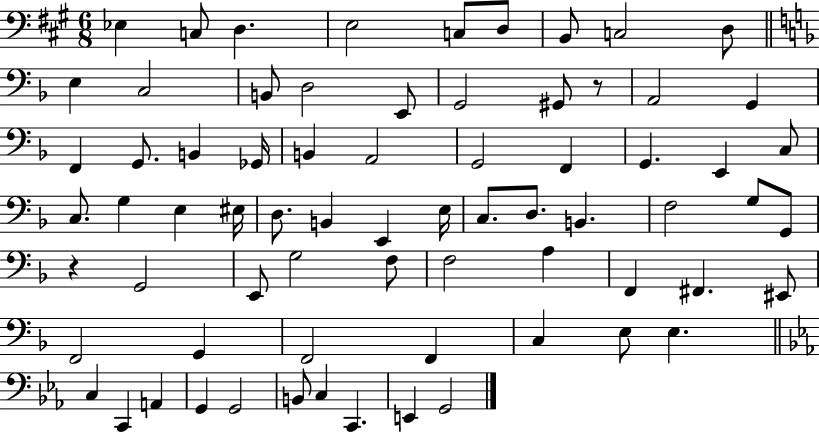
{
  \clef bass
  \numericTimeSignature
  \time 6/8
  \key a \major
  ees4 c8 d4. | e2 c8 d8 | b,8 c2 d8 | \bar "||" \break \key f \major e4 c2 | b,8 d2 e,8 | g,2 gis,8 r8 | a,2 g,4 | \break f,4 g,8. b,4 ges,16 | b,4 a,2 | g,2 f,4 | g,4. e,4 c8 | \break c8. g4 e4 eis16 | d8. b,4 e,4 e16 | c8. d8. b,4. | f2 g8 g,8 | \break r4 g,2 | e,8 g2 f8 | f2 a4 | f,4 fis,4. eis,8 | \break f,2 g,4 | f,2 f,4 | c4 e8 e4. | \bar "||" \break \key ees \major c4 c,4 a,4 | g,4 g,2 | b,8 c4 c,4. | e,4 g,2 | \break \bar "|."
}